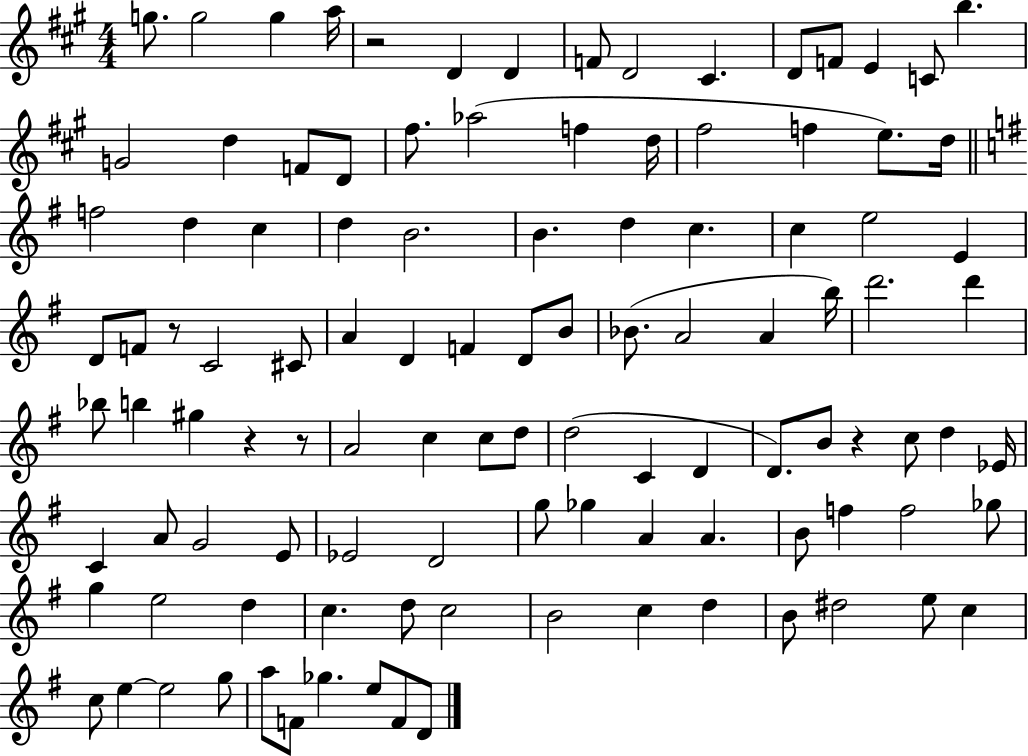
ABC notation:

X:1
T:
M:4/4
L:1/8
K:A
=g3/2 =g4 =g2 a/2 | z4 D2 D2 | =F D4 C3 | D =F E2 =C b3 |
=G4 d2 =F D | f3/2 (_a4 =f2 d/2 | f4 =f2 e3/2) d/2 ||
K:Em
=f4 d2 c2 | d2 B6 | B3 d2 c3 | c2 e4 E2 |
D =F z C4 ^C | A2 D2 =F2 D B | (_B3/2 A4 A2 =b/2) | d'6 d'2 |
_b =b2 ^g2 z2 z | A4 c2 c d | (d4 C2 D2 | D3/2) B z2 c d2 _E/2 |
C2 A G4 E | _E4 D4 | g _g2 A2 A3 | B =f2 =f4 _g |
g2 e4 d2 | c3 d c4 | B4 c2 d2 | B ^d4 e c2 |
c e2- e4 g | a =F _g3 e =F D |]